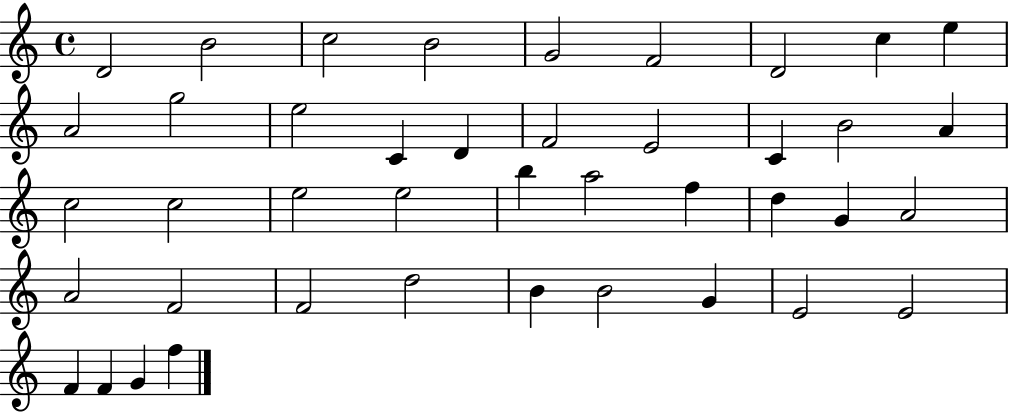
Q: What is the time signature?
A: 4/4